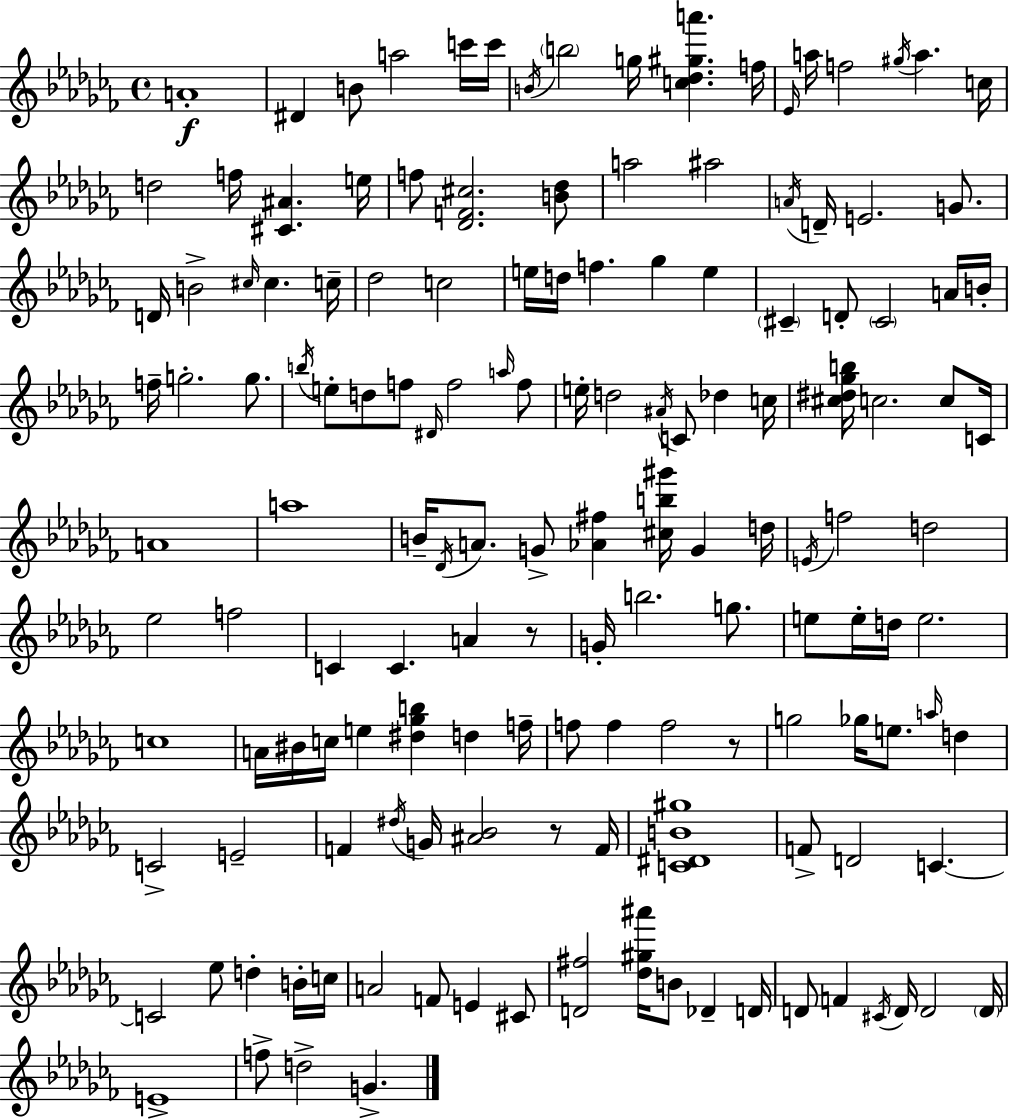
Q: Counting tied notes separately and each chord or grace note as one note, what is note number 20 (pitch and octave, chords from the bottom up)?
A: [C#4,A#4]